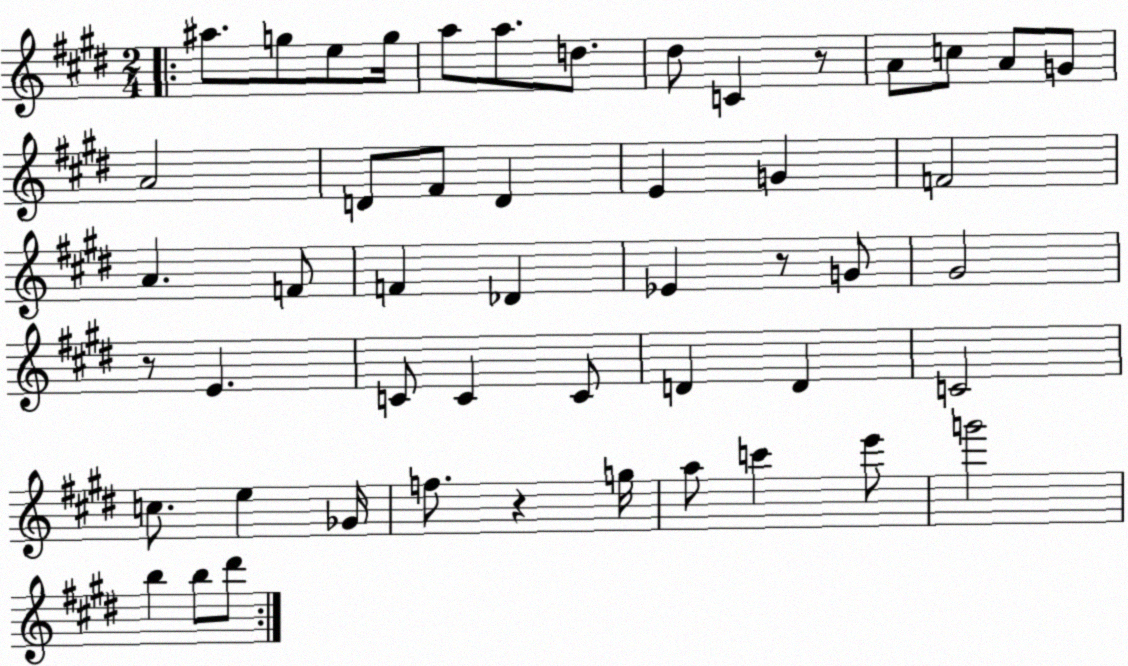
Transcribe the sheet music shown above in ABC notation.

X:1
T:
M:2/4
L:1/8
K:E
|: ^a3/2 =g e =g/2 | a a3/2 =d3/2 | d =C2 z | A =c A =G |
A4 | =D F =D2 | E2 =G2 | =F4 |
A3 =F | =F2 _D2 | _E2 z =G | G4 |
z E3 | =C =C2 =C | =D2 =D2 | =C4 |
=c3/2 e2 _G/2 | =f3/2 z2 =g/2 | a =c'2 e' | =g'4 |
b2 b d' :|